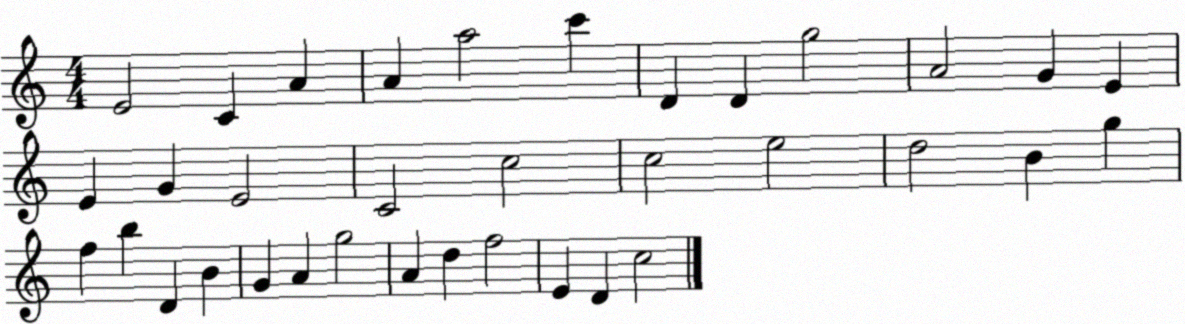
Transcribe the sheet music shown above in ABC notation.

X:1
T:
M:4/4
L:1/8
K:C
E4 C2 A2 | A2 a4 c'2 | D2 D2 g4 | A4 G2 E2 |
E2 G2 E4 | C4 c4 | c4 e4 | d4 B2 g2 |
f2 b2 D2 B2 | G2 A2 g4 | A2 d2 f4 | E2 D2 c4 |]